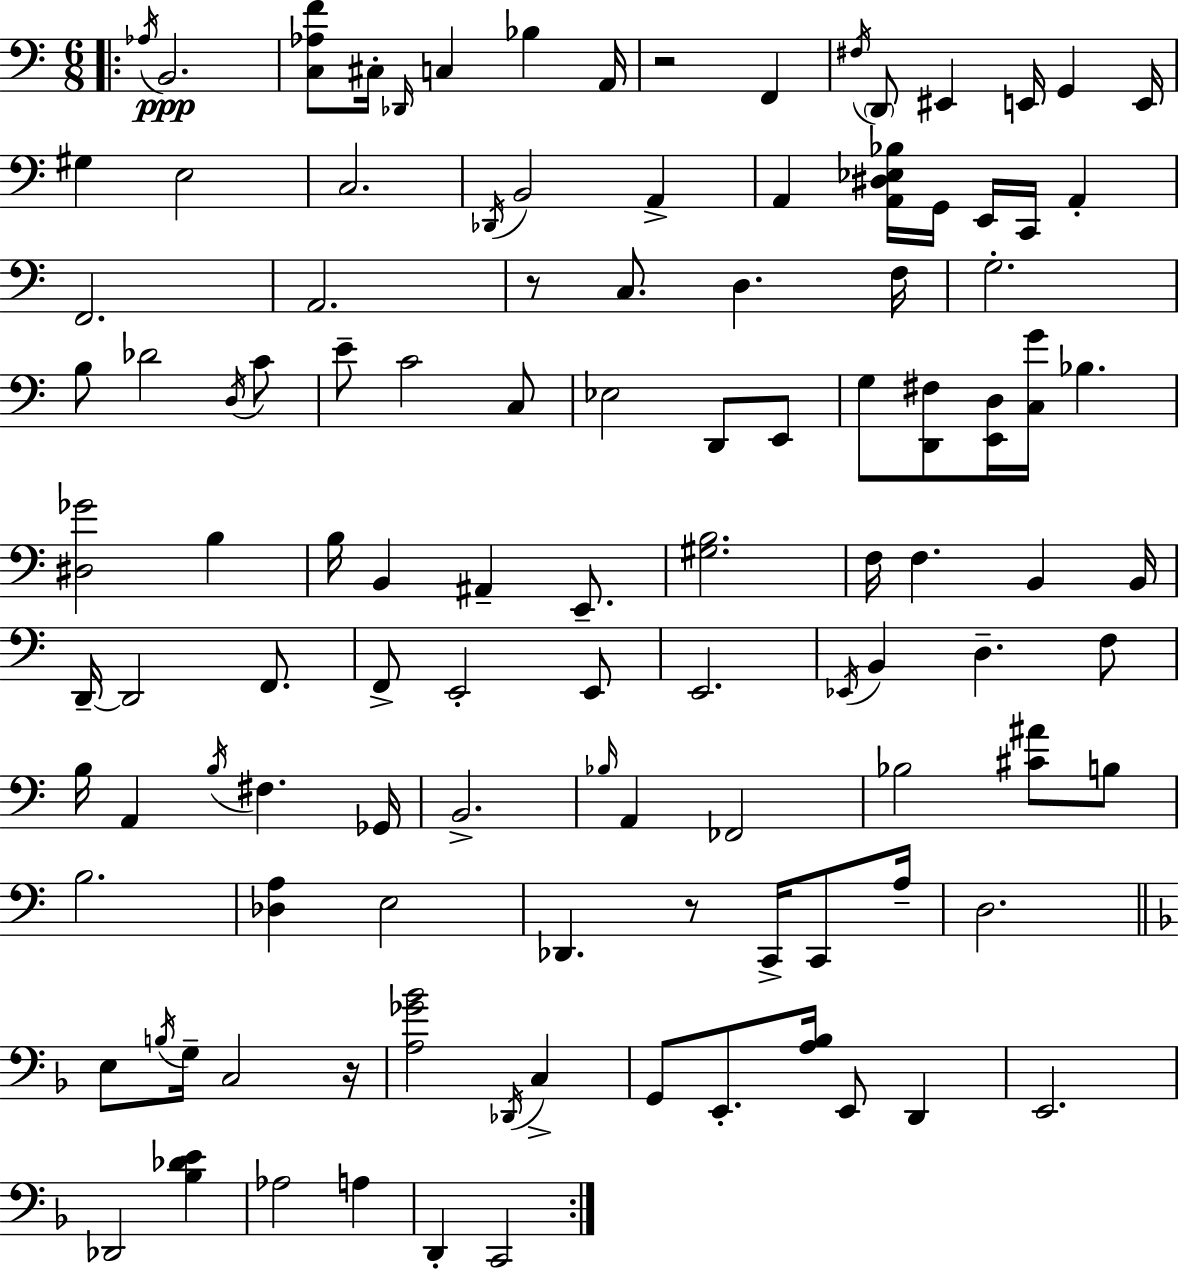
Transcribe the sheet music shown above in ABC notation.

X:1
T:
M:6/8
L:1/8
K:C clef=bass
|: {/_A,/2} !ppp!B,,6 | [C,_A,F] .^C,/2 {_D,,/2} =C,2 _B,2 =A,,/2 | z4 F,,2 | {/^F,/2} D,, ^E,,2 =E,,/2 G,,2 =E,,/2 |
^G,2 E,4 | C,6 | {/_D,,/2} B,,4 !accent!A,,2 | A,,2 [A,,^D,_E,_B,]/2 G,,/2 =E,,/2 C,,/2 .A,,2 |
F,,6 | A,,6 | z C,3/2 D,3 F,/2 | .G,6 |
B, _D4 {/=D,/2} C | !tenuto!E C4 C, | _E,4 D,, =E,, | G, [D,,^F,] [E,,D,]/2 [C,G]/2 _B,3 |
[^D,_G]4 B,2 | B,/2 B,,2 !tenuto!^A,,2 !tenuto!E,,3/2 | [^G,B,]6 | F,/2 F,3 B,,2 B,,/2 |
!tenuto!D,,/2- D,,4 F,,3/2 | !accent!F,, .E,,4 E,, | E,,6 | {/_E,,/2} B,,2 !tenuto!D,3 F, |
B,/2 A,,2 {/B,/2} ^F,3 _G,,/2 | !accent!B,,6 | {_B,/2} A,,2 _F,,4 | _B,4 [^C^A] =B, |
B,6 | [_D,A,]2 E,4 | _D,,3 z !accent!C,,/2 C,, !tenuto!A,/2 | D,6 ||
K:F clef=bass
E, {/=B,/2} !tenuto!G,/2 C,4 z/2 | [A,_GB]4 {/_D,,/2} !accent!C,2 | G,, .E,,3/2 [A,B,]/2 E,, D,,2 | E,,6 |
_D,,4 [B,_DE]2 | _A,4 =A,2 | .D,,2 C,,4 :|